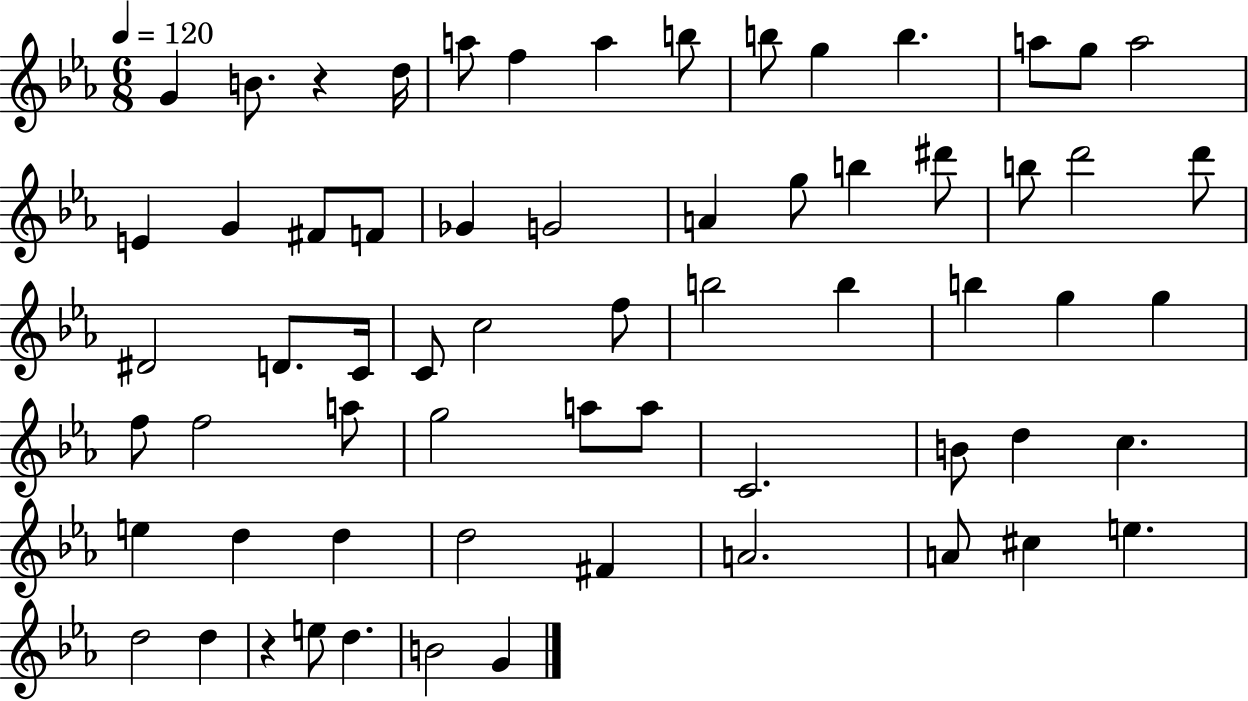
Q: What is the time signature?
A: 6/8